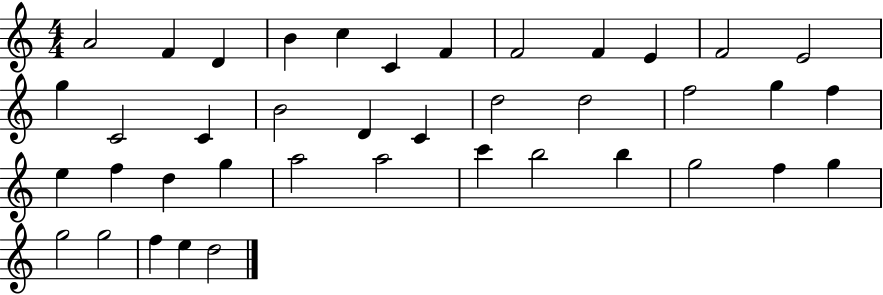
X:1
T:
M:4/4
L:1/8
K:C
A4 F2 D2 | B2 c2 C2 F2 | F4 F2 E2 | F4 E4 |
g2 C4 C2 | B4 D2 C2 | d4 d4 | f4 g2 f2 |
e2 f2 d2 g2 | a4 a4 | c'2 b4 b2 | g4 f2 g2 |
g4 g4 | f2 e2 d4 |]